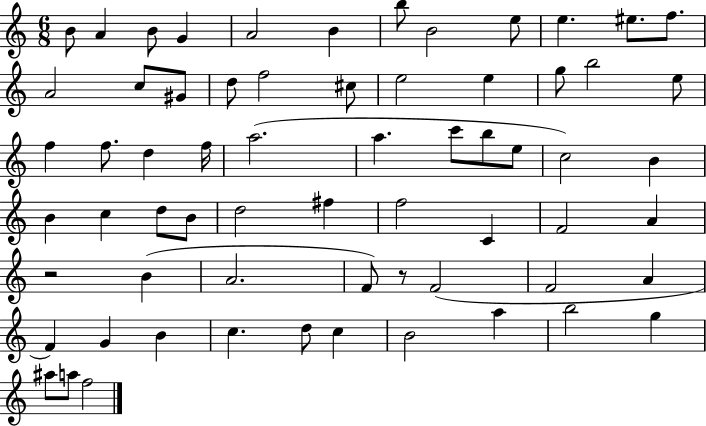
{
  \clef treble
  \numericTimeSignature
  \time 6/8
  \key c \major
  b'8 a'4 b'8 g'4 | a'2 b'4 | b''8 b'2 e''8 | e''4. eis''8. f''8. | \break a'2 c''8 gis'8 | d''8 f''2 cis''8 | e''2 e''4 | g''8 b''2 e''8 | \break f''4 f''8. d''4 f''16 | a''2.( | a''4. c'''8 b''8 e''8 | c''2) b'4 | \break b'4 c''4 d''8 b'8 | d''2 fis''4 | f''2 c'4 | f'2 a'4 | \break r2 b'4( | a'2. | f'8) r8 f'2( | f'2 a'4 | \break f'4) g'4 b'4 | c''4. d''8 c''4 | b'2 a''4 | b''2 g''4 | \break ais''8 a''8 f''2 | \bar "|."
}